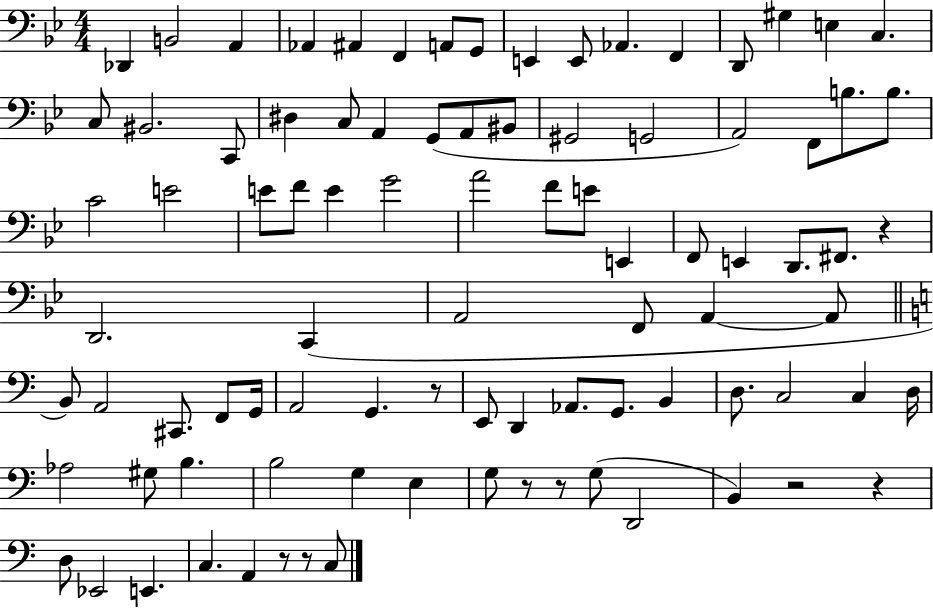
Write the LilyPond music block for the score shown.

{
  \clef bass
  \numericTimeSignature
  \time 4/4
  \key bes \major
  des,4 b,2 a,4 | aes,4 ais,4 f,4 a,8 g,8 | e,4 e,8 aes,4. f,4 | d,8 gis4 e4 c4. | \break c8 bis,2. c,8 | dis4 c8 a,4 g,8( a,8 bis,8 | gis,2 g,2 | a,2) f,8 b8. b8. | \break c'2 e'2 | e'8 f'8 e'4 g'2 | a'2 f'8 e'8 e,4 | f,8 e,4 d,8. fis,8. r4 | \break d,2. c,4( | a,2 f,8 a,4~ a,8 | \bar "||" \break \key c \major b,8) a,2 cis,8. f,8 g,16 | a,2 g,4. r8 | e,8 d,4 aes,8. g,8. b,4 | d8. c2 c4 d16 | \break aes2 gis8 b4. | b2 g4 e4 | g8 r8 r8 g8( d,2 | b,4) r2 r4 | \break d8 ees,2 e,4. | c4. a,4 r8 r8 c8 | \bar "|."
}